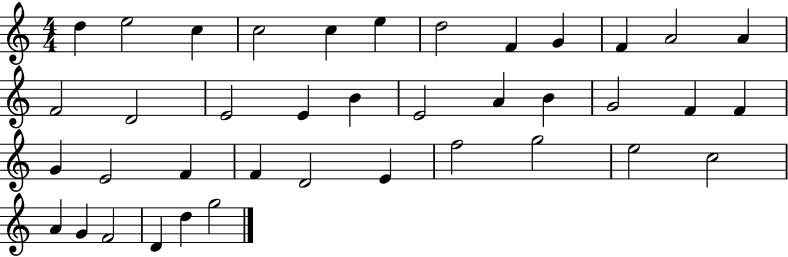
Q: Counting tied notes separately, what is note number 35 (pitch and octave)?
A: G4